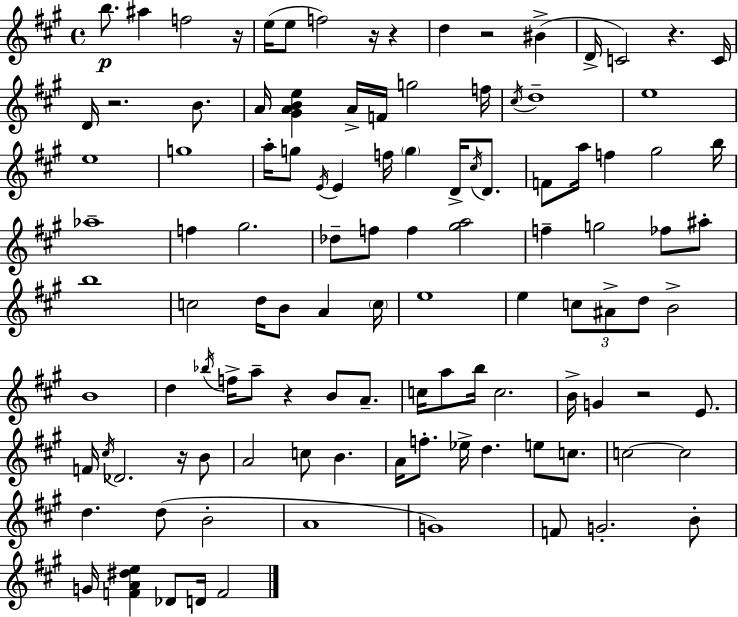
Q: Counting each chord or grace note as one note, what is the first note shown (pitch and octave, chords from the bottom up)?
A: B5